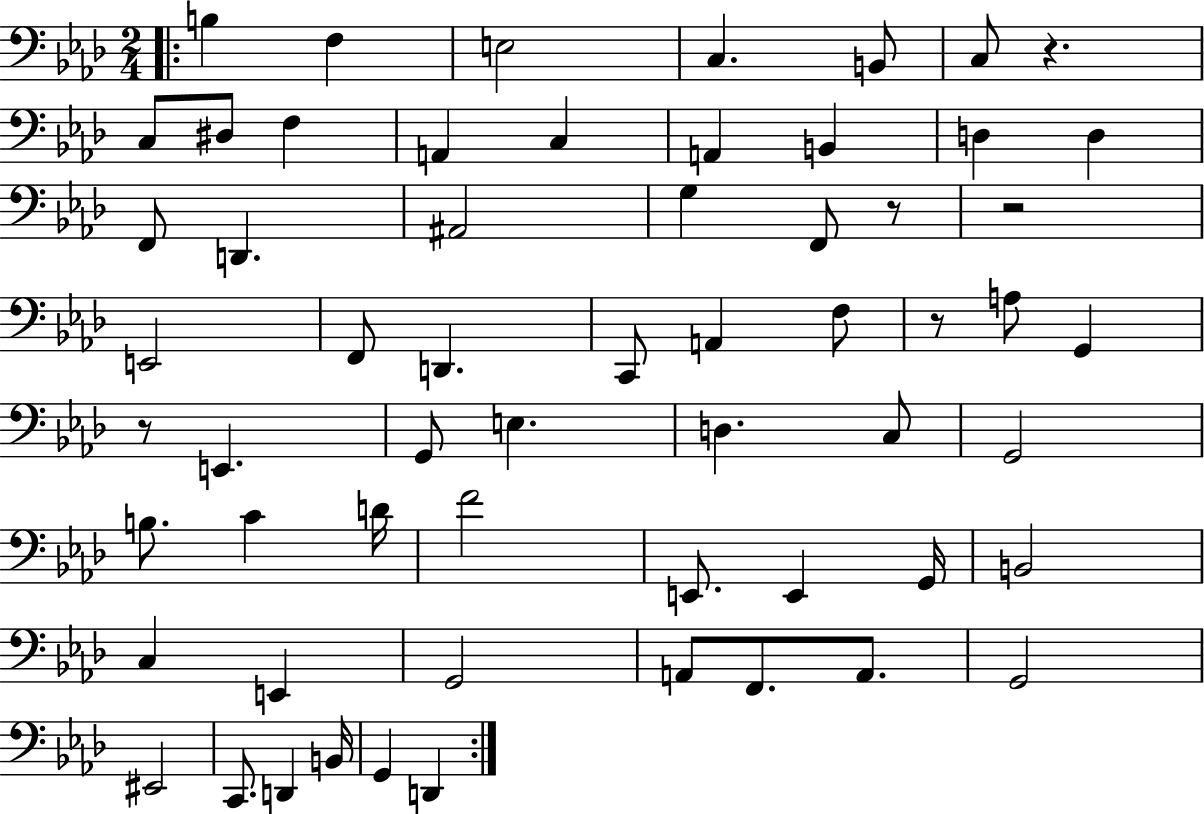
B3/q F3/q E3/h C3/q. B2/e C3/e R/q. C3/e D#3/e F3/q A2/q C3/q A2/q B2/q D3/q D3/q F2/e D2/q. A#2/h G3/q F2/e R/e R/h E2/h F2/e D2/q. C2/e A2/q F3/e R/e A3/e G2/q R/e E2/q. G2/e E3/q. D3/q. C3/e G2/h B3/e. C4/q D4/s F4/h E2/e. E2/q G2/s B2/h C3/q E2/q G2/h A2/e F2/e. A2/e. G2/h E#2/h C2/e. D2/q B2/s G2/q D2/q